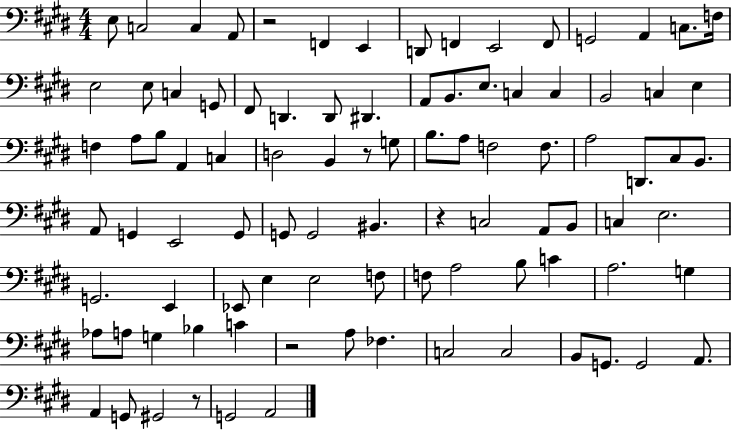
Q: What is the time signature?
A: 4/4